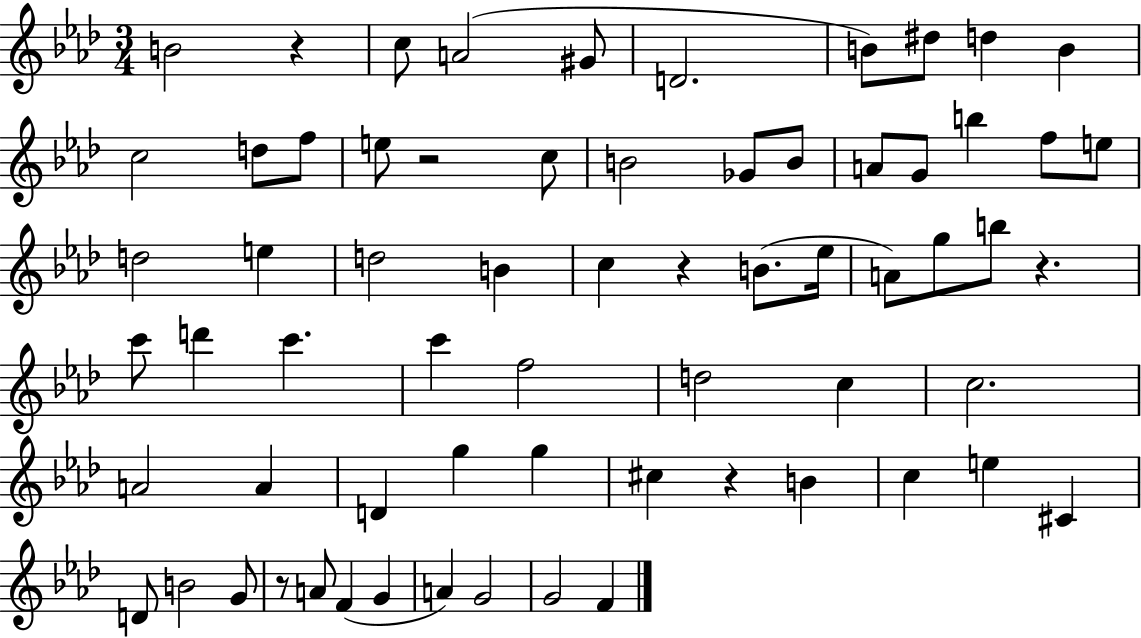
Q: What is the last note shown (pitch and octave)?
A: F4